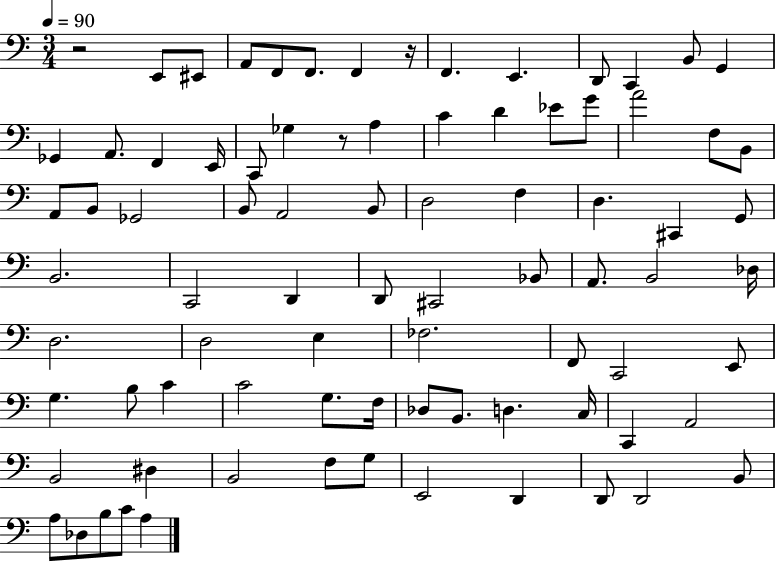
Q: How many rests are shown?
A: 3